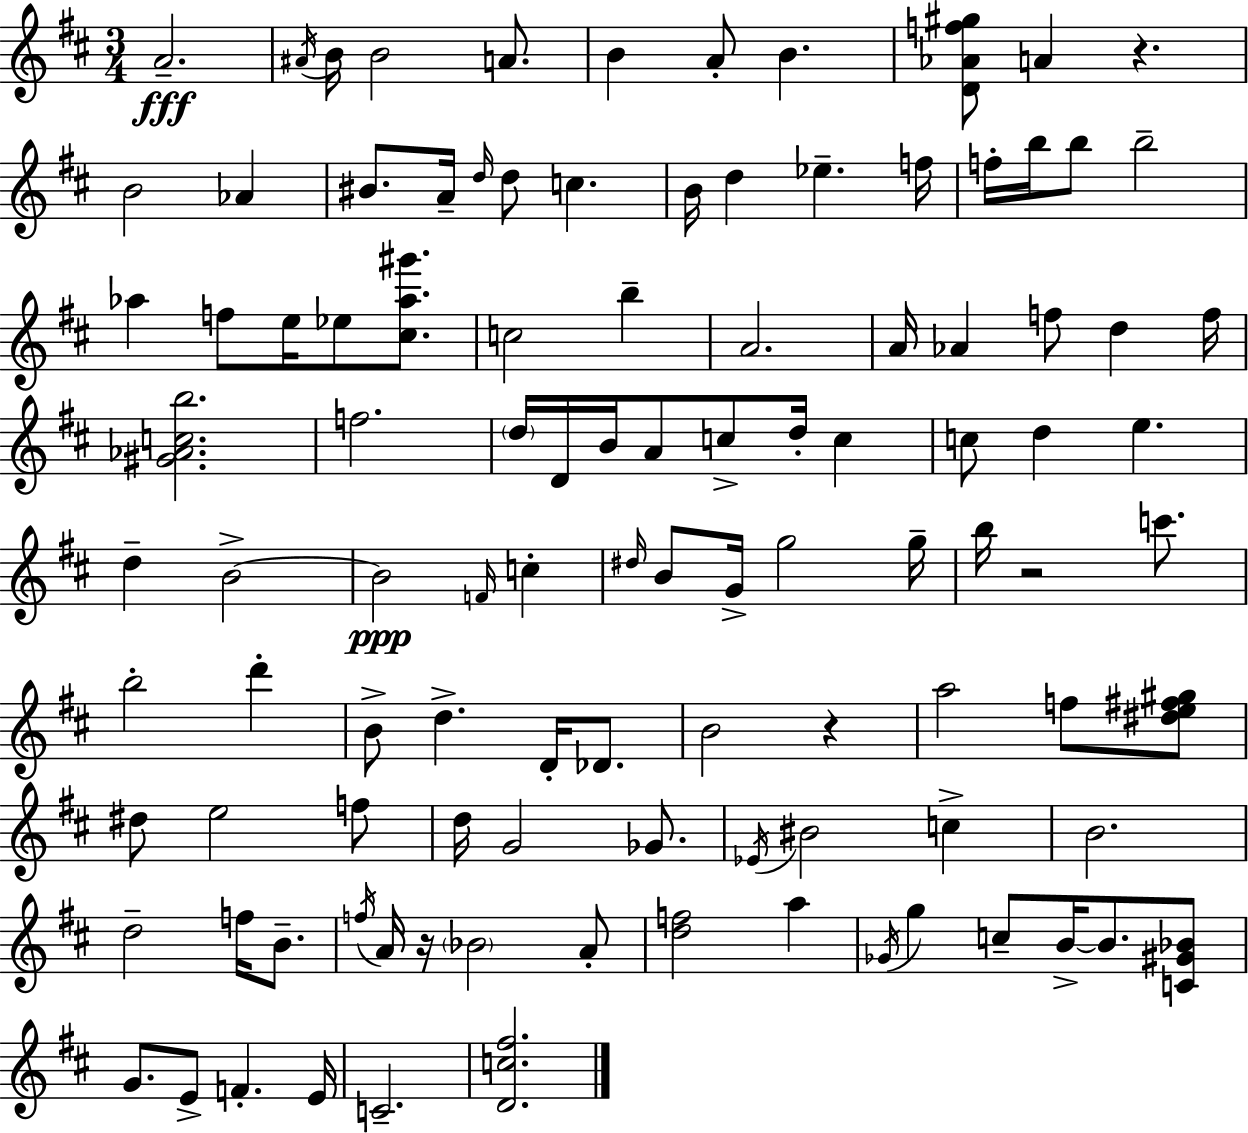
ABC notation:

X:1
T:
M:3/4
L:1/8
K:D
!fff!!tenuto!A6 | {/^A/2} B/2 B4 =A3/2 | B2 .A B3 | [D_A=f^g] =A2 z3 |
B4 _A2 | ^B3/2 !tenuto!A/2 {d/2} d =c3 | B/2 d2 !tenuto!_e3 =f/2 | .=f/2 b/2 b !tenuto!b4 |
_a2 =f e/2 _e [c_a^g']3/2 | =c4 !tenuto!b2 | A6 | A/2 _A2 =f d2 =f/2 |
[^G_A=cb]6 | =f6 | d/2 D/2 B/2 A !accent!=c .d/2 =c2 | =c d2 e3 |
!tenuto!d2 !accent!B4- | !ppp!B4 {=F/2} .=c2 | {^d/2} B !accent!G/2 g4 !tenuto!g/2 | b/2 z4 =c'3/2 |
.b4 .d'2 | !accent!B !accent!d3 .D/2 _D3/2 | B4 z2 | a4 =f [^de^f^g] |
^d e4 =f | d/2 G4 _G3/2 | {/_E/2} ^B4 !accent!=c2 | B6 |
!tenuto!d4 =f/2 !tenuto!B3/2 | {/=f/2} A/2 z/2 _B4 .A | [d=f]4 a2 | {/_G/2} =g2 !tenuto!=c !accent!B/2- B3/2 [=C^G_B] |
G3/2 !accent!E .=F3 E/2 | !tenuto!=C6 | [D=cf]6 |]